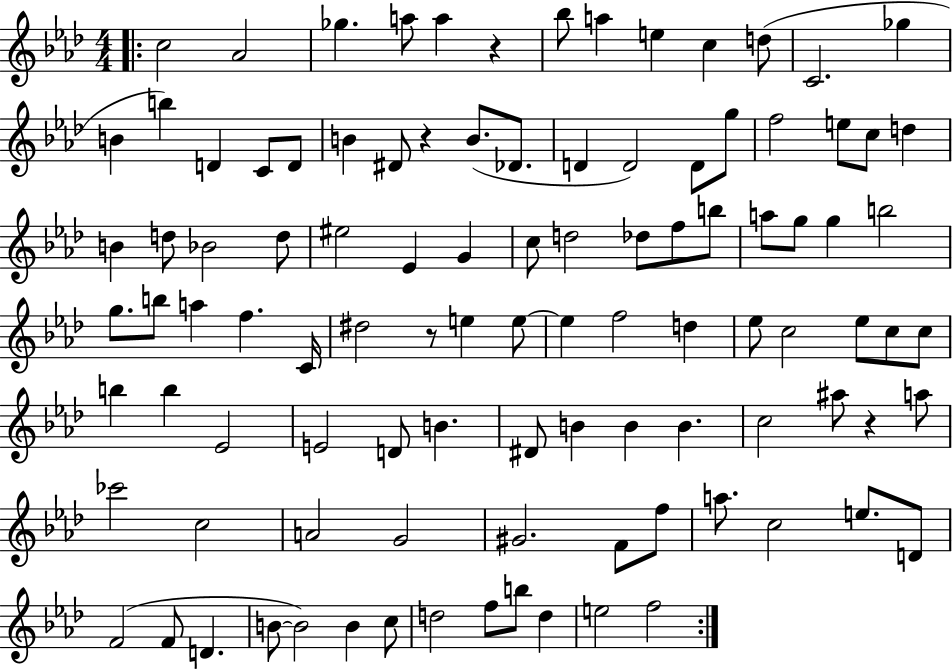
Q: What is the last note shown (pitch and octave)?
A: F5